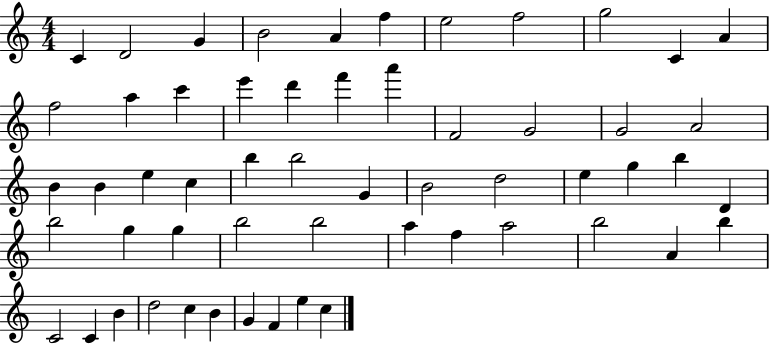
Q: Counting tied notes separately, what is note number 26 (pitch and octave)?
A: C5